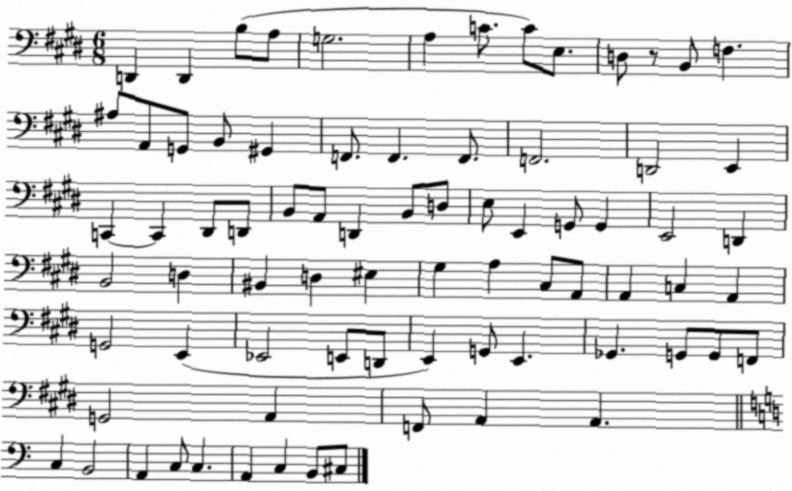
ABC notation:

X:1
T:
M:6/8
L:1/8
K:E clef=bass
=D,,2 =D,,2 (B, A, | =G,6 | A,2 =C3/2 =C) E,3/2 | =D, z B,, =F,3 |
^A, =A,, =G,, B,, ^G,,2 | =F,,3/2 =F,,3 =F,,3/2 | =F,,6 | =D,,4 E,,2 |
=C,,2- =C,,2 D,, =D,, | B,, A,, =D,,2 B,, =D, | E, E,,2 =G,, =G,,2 | E,,4 =D,,2 |
B,,4 =D,2 | ^B,,2 =D,2 ^E,2 | G,2 A,2 C, A,, | A,,2 =C,2 A,,2 |
=G,,4 (E,,2 | _E,,4 =E,, =D,, | E,,2) =G,, E,,3 | _G,,3 =G,, =G,, =F,, |
=G,,4 A,,2 | =F,, A,,2 A,,3 ||
K:C clef=bass
C,2 B,,4 | A,,2 C, C,3 | A,,2 C,2 B,, ^C, |]